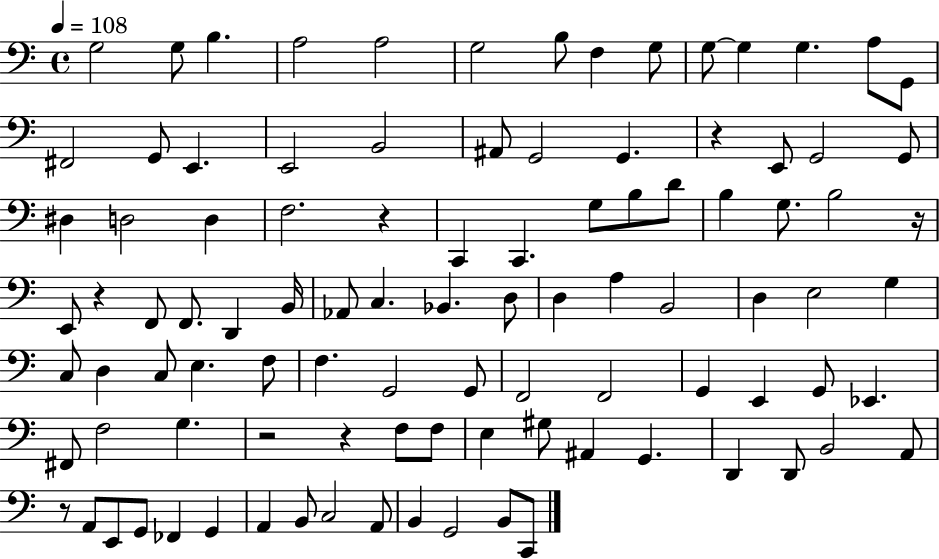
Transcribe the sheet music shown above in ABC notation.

X:1
T:
M:C
L:1/8
Q:1/4=108
K:C clef=bass
G,4 G, B,3 | A,4 A,4 | G,4 B, F,2 G, | G,- G,2 G,3 A, G,, |
^F,,4 G,, E,,3 | E,,4 B,,4 | ^A,, G,,4 G,,3 | z2 E,, G,,4 G,, |
^D,2 =D,4 =D,2 | F,6 z2 | C,,2 C,,3 G, B, D | B,2 G,3/2 B,4 z/2 |
E,, z2 F,, F,,3/2 D,,2 B,,/2 | _A,, C,3 _B,,3 D, | D,2 A,2 B,,4 | D,2 E,4 G,2 |
C, D,2 C, E,3 F, | F,3 G,,4 G,, | F,,4 F,,4 | G,,2 E,,2 G,, _E,,3 |
^F,, =F,4 G,3 | z4 z2 F, F, | E,2 ^G, ^A,,2 =G,,3 | D,,2 D,, B,,4 A,, |
z A,, E,, G,, _F,,2 G,,2 | A,,2 B,, C,4 A,, | B,,2 G,,4 B,, C,, |]